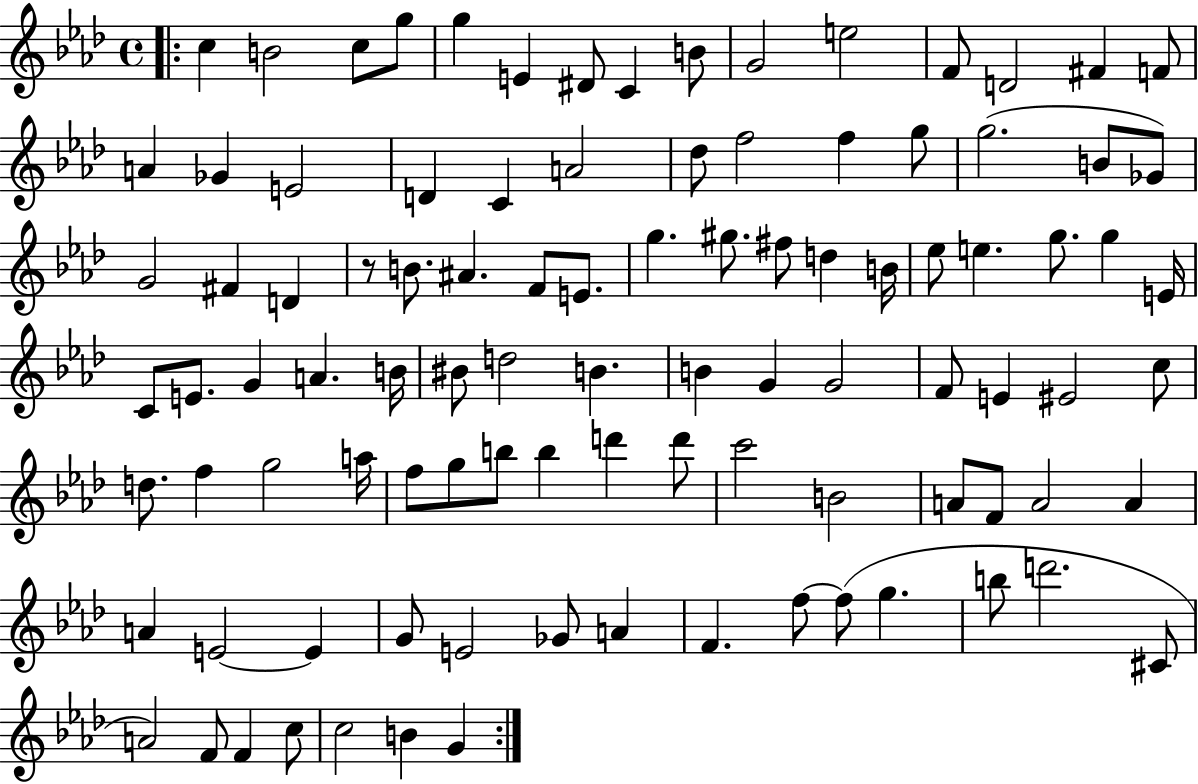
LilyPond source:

{
  \clef treble
  \time 4/4
  \defaultTimeSignature
  \key aes \major
  \repeat volta 2 { \bar ".|:" c''4 b'2 c''8 g''8 | g''4 e'4 dis'8 c'4 b'8 | g'2 e''2 | f'8 d'2 fis'4 f'8 | \break a'4 ges'4 e'2 | d'4 c'4 a'2 | des''8 f''2 f''4 g''8 | g''2.( b'8 ges'8) | \break g'2 fis'4 d'4 | r8 b'8. ais'4. f'8 e'8. | g''4. gis''8. fis''8 d''4 b'16 | ees''8 e''4. g''8. g''4 e'16 | \break c'8 e'8. g'4 a'4. b'16 | bis'8 d''2 b'4. | b'4 g'4 g'2 | f'8 e'4 eis'2 c''8 | \break d''8. f''4 g''2 a''16 | f''8 g''8 b''8 b''4 d'''4 d'''8 | c'''2 b'2 | a'8 f'8 a'2 a'4 | \break a'4 e'2~ e'4 | g'8 e'2 ges'8 a'4 | f'4. f''8~ f''8( g''4. | b''8 d'''2. cis'8 | \break a'2) f'8 f'4 c''8 | c''2 b'4 g'4 | }
}